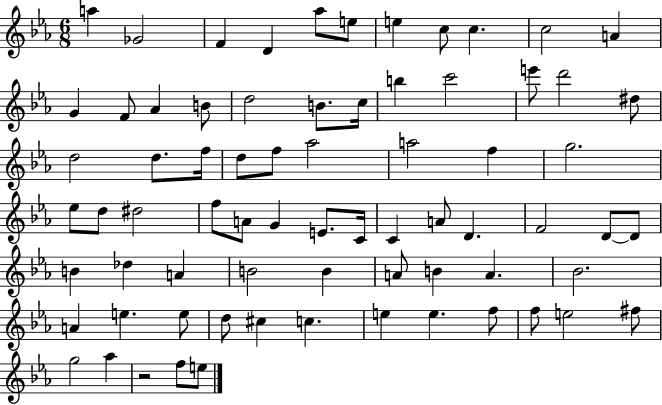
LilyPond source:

{
  \clef treble
  \numericTimeSignature
  \time 6/8
  \key ees \major
  a''4 ges'2 | f'4 d'4 aes''8 e''8 | e''4 c''8 c''4. | c''2 a'4 | \break g'4 f'8 aes'4 b'8 | d''2 b'8. c''16 | b''4 c'''2 | e'''8 d'''2 dis''8 | \break d''2 d''8. f''16 | d''8 f''8 aes''2 | a''2 f''4 | g''2. | \break ees''8 d''8 dis''2 | f''8 a'8 g'4 e'8. c'16 | c'4 a'8 d'4. | f'2 d'8~ d'8 | \break b'4 des''4 a'4 | b'2 b'4 | a'8 b'4 a'4. | bes'2. | \break a'4 e''4. e''8 | d''8 cis''4 c''4. | e''4 e''4. f''8 | f''8 e''2 fis''8 | \break g''2 aes''4 | r2 f''8 e''8 | \bar "|."
}